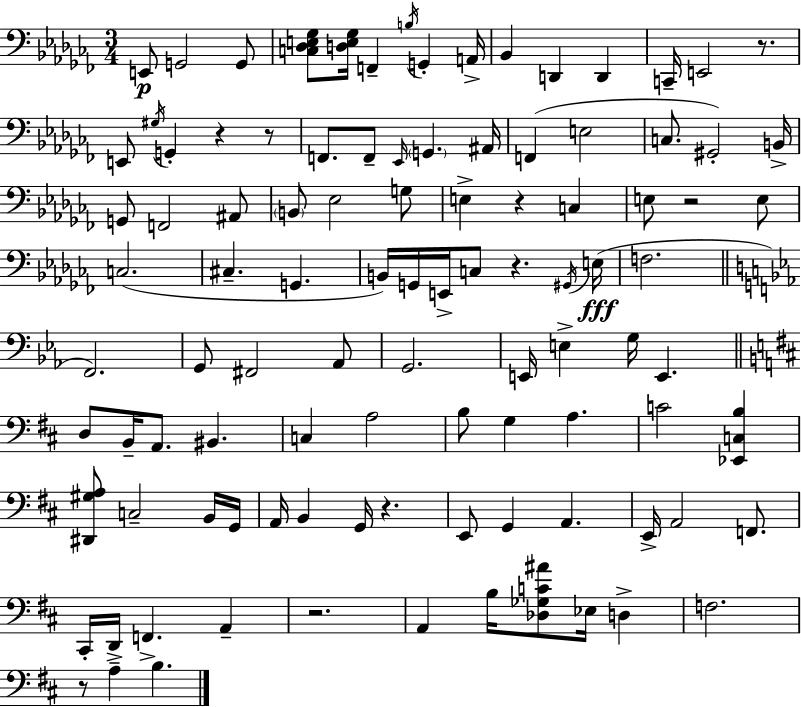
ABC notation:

X:1
T:
M:3/4
L:1/8
K:Abm clef=bass
!p!=E,, =G,,4 =G,, | [=C,D,=E,G,] [=D,=E,G,]/2 !tenuto!=F,,2 {/=B,/2} .=G,,2 !accent!=A,,/2 | B,,2 =D,,2 =D,,2 | !tenuto!=C,,/2 =E,,4 z3/2 |
=E,, {/^G,/2} .=G,,2 z2 z | =F,,3/2 !tenuto!=F,, {E,,/2} =G,,3 ^A,,/2 | (=F,,2 =E,4 | =C,3/2 .^G,,4) !accent!=B,,/2 |
=G,, =F,,4 ^A,, | =B,, E,4 =G, | !accent!=E,2 z2 =C,2 | =E, z4 =E, |
(=C,6 | !tenuto!^C,3 =G,,3 | =B,,/2) =G,,/2 !accent!=E,,/2 =C, z3 {/^G,,/2} (!fff!=E,/2 | =F,6 ||
K:Eb clef=bass
F,,6) | G,, ^F,,4 A,, | G,,6 | =E,,/2 !accent!=E,2 G,/2 =E,,3 ||
K:D clef=bass
D, !tenuto!B,,/2 A,,3/2 ^B,,3 | =C,2 A,4 | B, G,2 A,3 | =C4 [_E,,=C,B,]2 |
[^D,,^G,A,] !tenuto!=C,4 B,,/2 =G,,/2 | A,,/2 B,,2 G,,/2 z3 | E,, G,,2 A,,3 | !accent!E,,/2 A,,4 =F,,3/2 |
.C,,/2 !accent!D,,/2 !accent!=F,,3 !tenuto!A,,2 | z6 | A,,2 B,/2 [_D,_G,=C^A] _E,/2 !accent!=D,2 | =F,6 |
z !tenuto!A,2 B,3 |]